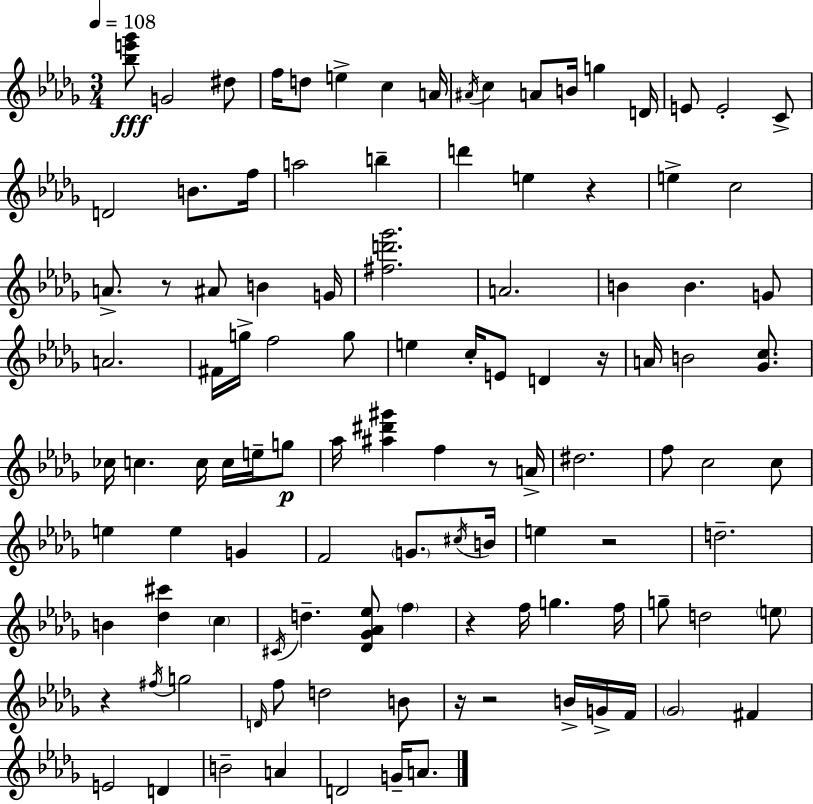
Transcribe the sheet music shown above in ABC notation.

X:1
T:
M:3/4
L:1/8
Q:1/4=108
K:Bbm
!fff![b=e'g'] =G4 ^d | f/2 =d !accent!=e2 c2 =A/2 | {/^A/2} c2 =A =B/2 =g2 =D/2 | =E .=E4 !accent!C |
=D4 =B3/2 f/2 | =a4 !tenuto!=b2 | =d'2 =e2 z2 | !accent!=e2 c4 |
!accent!=A3/2 z ^A =B2 =G/2 | [^f=d'g']6 | =A6 | =B2 =B3 =G |
=A6 | ^F/2 !accent!=g/2 =f4 =g | =e2 .c/2 =E =D2 z/2 | =A/2 =B4 [Gc]3/2 |
_c/2 =c3 =c/2 =c/2 !tenuto!=e/2 !p!=g | a/2 [^a^d'^g']2 f2 z !accent!=A/2 | ^d6 | f c4 c |
=e2 =e2 =G2 | F4 =G3/2 {/^c/2} =B/2 | =e2 z4 | !tenuto!=d6 |
=B2 [d^c']2 =c2 | {/^C/2} !tenuto!=d3 [_DGAe] f2 | z2 f/2 =g3 f/2 | !tenuto!=g =d4 =e |
z2 {/^f/2} =g4 | {=D/2} f =d4 =B | z/2 z4 !accent!=B/2 !accent!=G/2 F/2 | G4 ^F2 |
=E4 =D2 | !tenuto!=B4 =A2 | =D4 !tenuto!=G/2 =A3/2 |]